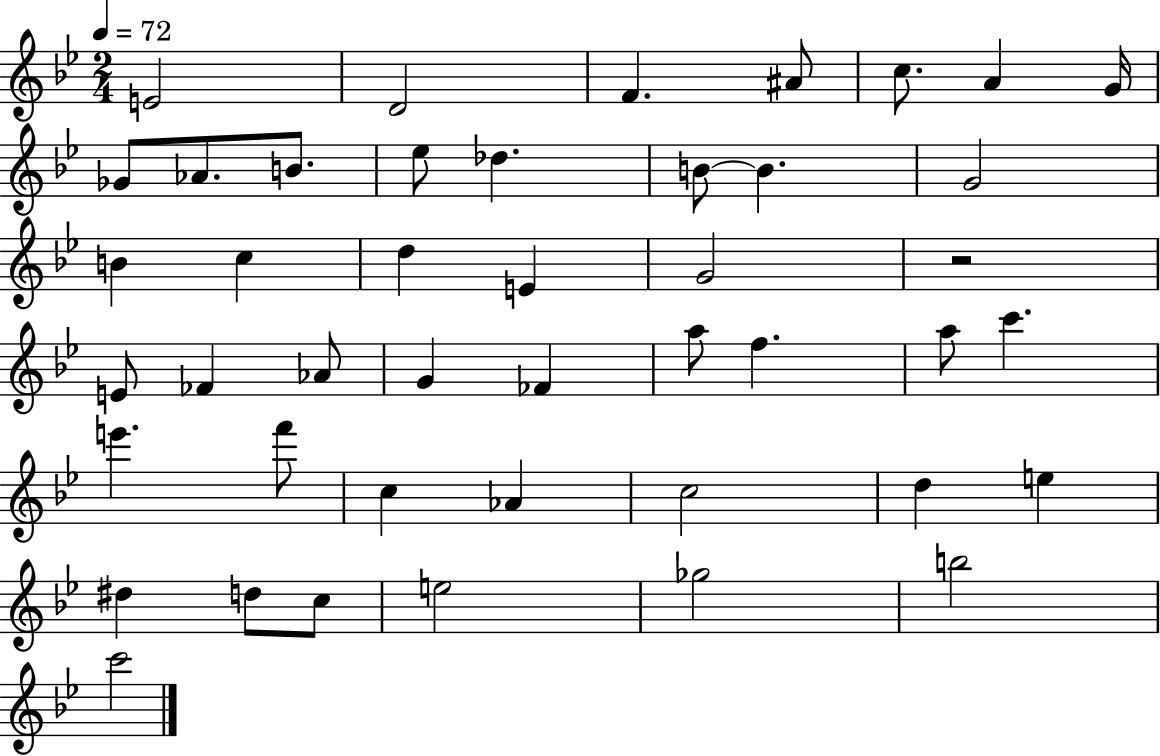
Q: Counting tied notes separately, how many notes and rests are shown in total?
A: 44